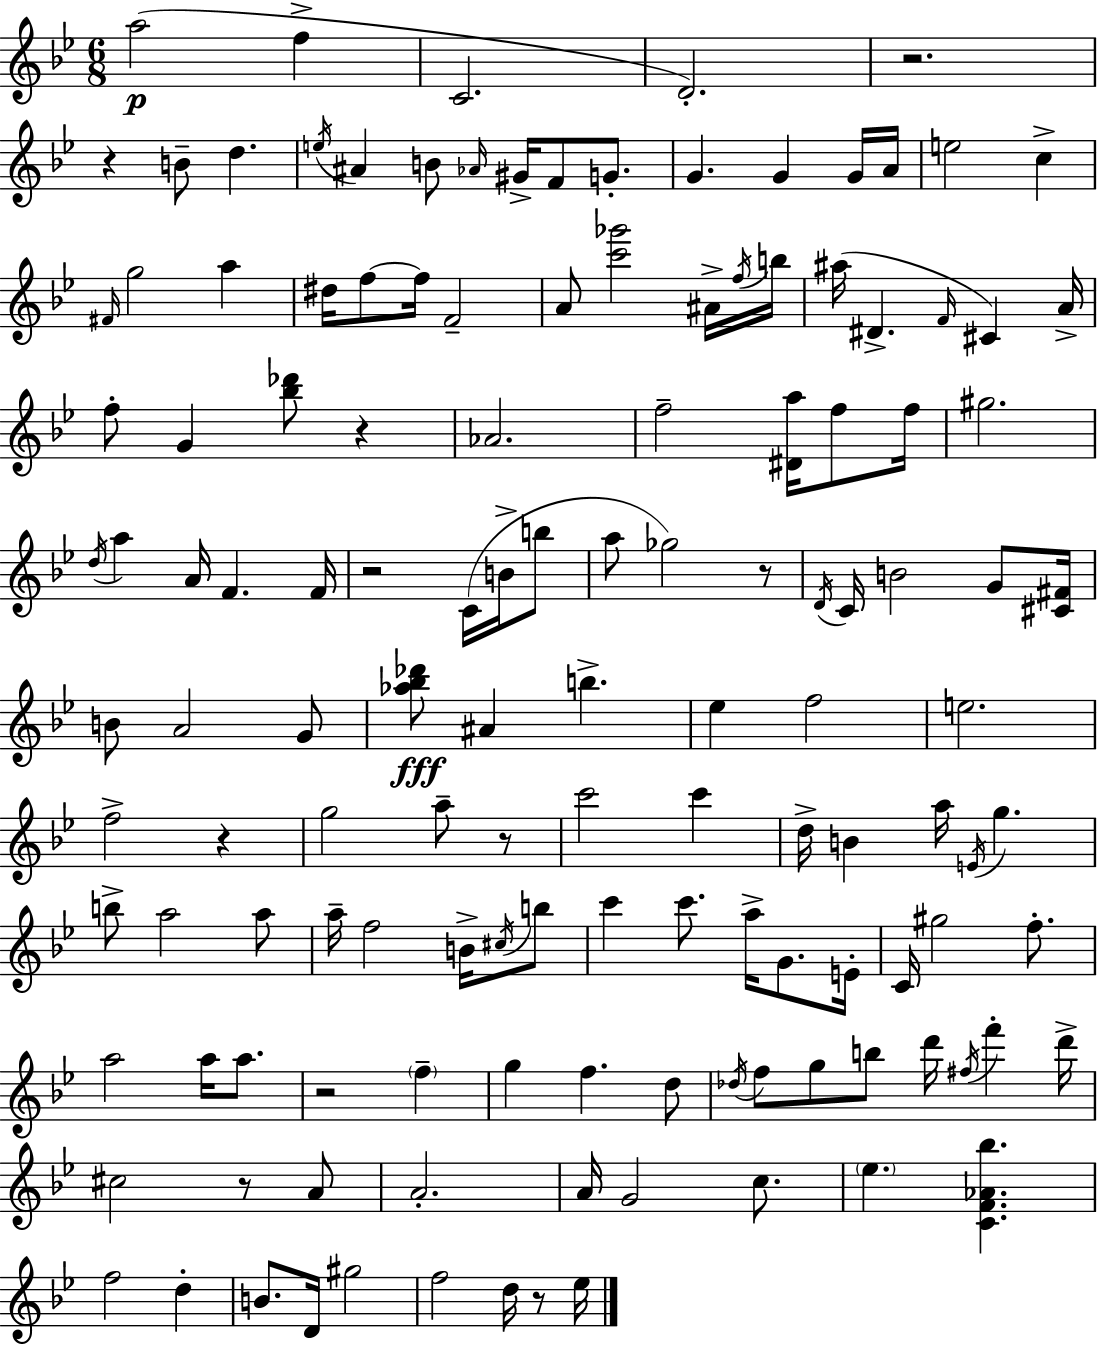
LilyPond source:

{
  \clef treble
  \numericTimeSignature
  \time 6/8
  \key bes \major
  a''2(\p f''4-> | c'2. | d'2.-.) | r2. | \break r4 b'8-- d''4. | \acciaccatura { e''16 } ais'4 b'8 \grace { aes'16 } gis'16-> f'8 g'8.-. | g'4. g'4 g'16 a'16 | e''2 c''4-> | \break \grace { fis'16 } g''2 a''4 | dis''16 f''8~ f''16 f'2-- | a'8 <c''' ges'''>2 ais'16-> \acciaccatura { f''16 } b''16 | ais''16( dis'4.-> \grace { f'16 }) cis'4 a'16-> | \break f''8-. g'4 <bes'' des'''>8 r4 | aes'2. | f''2-- <dis' a''>16 f''8 f''16 | gis''2. | \break \acciaccatura { d''16 } a''4 a'16 f'4. f'16 | r2 c'16( b'16-> b''8 | a''8 ges''2) r8 | \acciaccatura { d'16 } c'16 b'2 g'8 <cis' fis'>16 | \break b'8 a'2 g'8 | <aes'' bes'' des'''>8\fff ais'4 b''4.-> | ees''4 f''2 | e''2. | \break f''2-> r4 | g''2 a''8-- r8 | c'''2 c'''4 | d''16-> b'4 a''16 \acciaccatura { e'16 } g''4. | \break b''8-> a''2 a''8 | a''16-- f''2 b'16-> \acciaccatura { cis''16 } b''8 | c'''4 c'''8. a''16-> g'8. e'16-. | c'16 gis''2 f''8.-. | \break a''2 a''16 a''8. | r2 \parenthesize f''4-- | g''4 f''4. d''8 | \acciaccatura { des''16 } f''8 g''8 b''8 d'''16 \acciaccatura { fis''16 } f'''4-. d'''16-> | \break cis''2 r8 a'8 | a'2.-. | a'16 g'2 c''8. | \parenthesize ees''4. <c' f' aes' bes''>4. | \break f''2 d''4-. | b'8. d'16 gis''2 | f''2 d''16 r8 ees''16 | \bar "|."
}